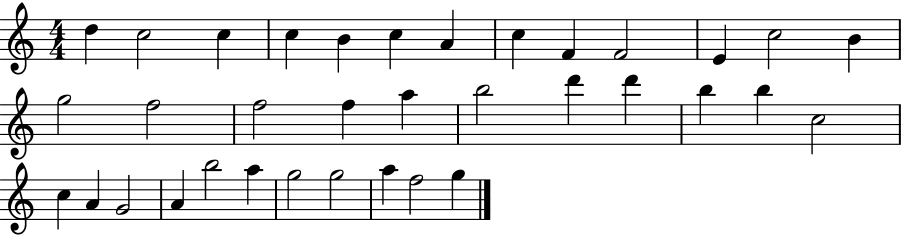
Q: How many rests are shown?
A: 0